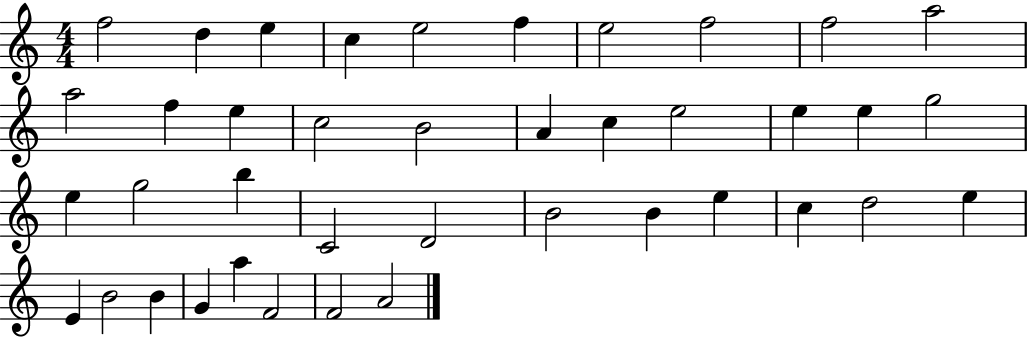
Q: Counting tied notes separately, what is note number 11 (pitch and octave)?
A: A5